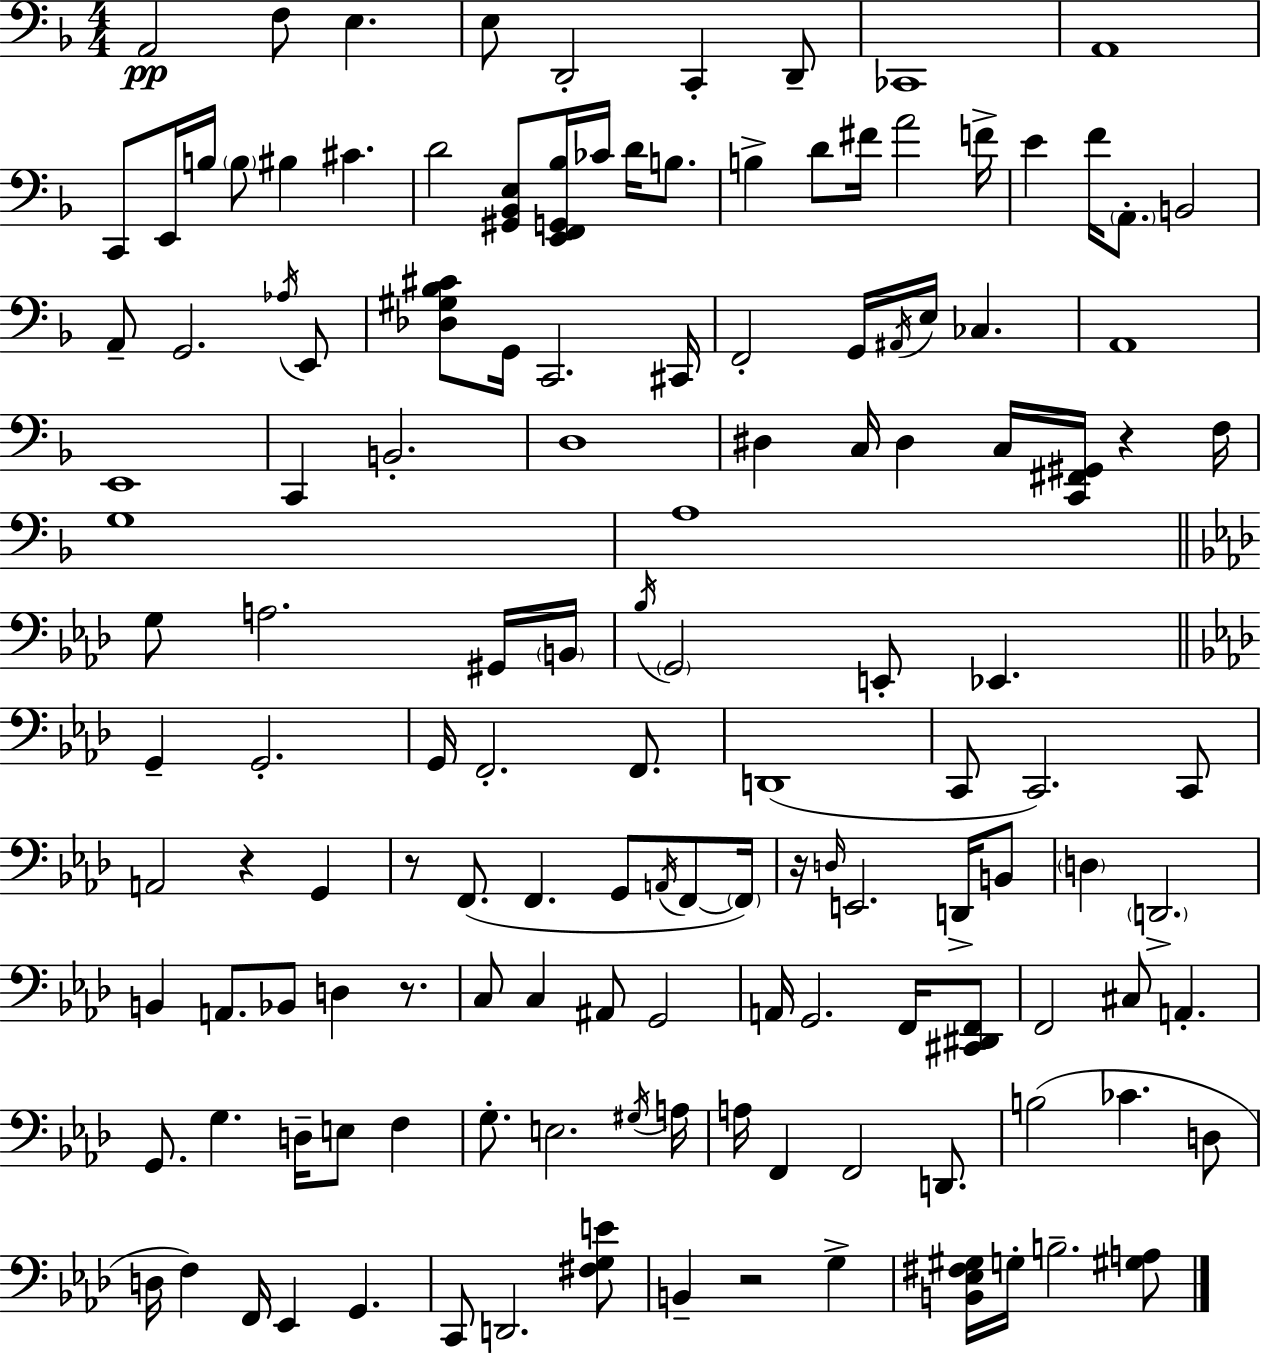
A2/h F3/e E3/q. E3/e D2/h C2/q D2/e Cb2/w A2/w C2/e E2/s B3/s B3/e B#3/q C#4/q. D4/h [G#2,Bb2,E3]/e [E2,F2,G2,Bb3]/s Cb4/s D4/s B3/e. B3/q D4/e F#4/s A4/h F4/s E4/q F4/s A2/e. B2/h A2/e G2/h. {Ab3/s} E2/e [Db3,G#3,Bb3,C#4]/e G2/s C2/h. C#2/s F2/h G2/s {A#2/s} E3/s Cb3/q. A2/w E2/w C2/q B2/h. D3/w D#3/q C3/s D#3/q C3/s [C2,F#2,G#2]/s R/q F3/s G3/w A3/w G3/e A3/h. G#2/s B2/s {Bb3/s} G2/h E2/e Eb2/q. G2/q G2/h. G2/s F2/h. F2/e. D2/w C2/e C2/h. C2/e A2/h R/q G2/q R/e F2/e. F2/q. G2/e {A2/s} F2/e F2/s R/s {D3/s} E2/h. D2/s B2/e D3/q D2/h. B2/q A2/e. Bb2/e D3/q R/e. C3/e C3/q A#2/e G2/h A2/s G2/h. F2/s [C#2,D#2,F2]/e F2/h C#3/e A2/q. G2/e. G3/q. D3/s E3/e F3/q G3/e. E3/h. {G#3/s} A3/s A3/s F2/q F2/h D2/e. B3/h Cb4/q. D3/e D3/s F3/q F2/s Eb2/q G2/q. C2/e D2/h. [F#3,G3,E4]/e B2/q R/h G3/q [B2,Eb3,F#3,G#3]/s G3/s B3/h. [G#3,A3]/e